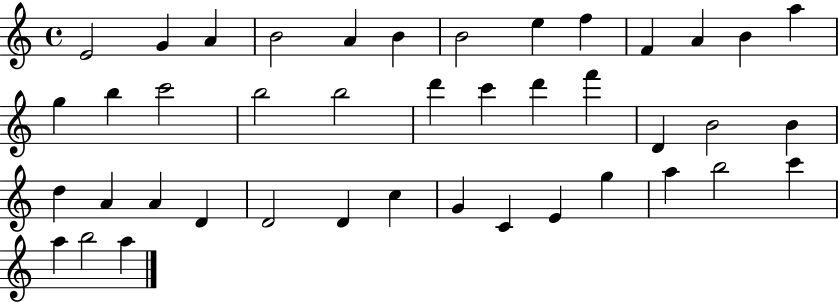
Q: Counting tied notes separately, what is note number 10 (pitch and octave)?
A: F4